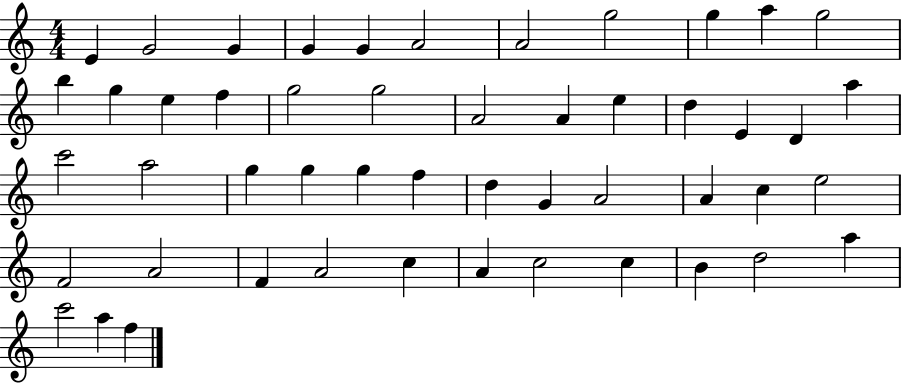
{
  \clef treble
  \numericTimeSignature
  \time 4/4
  \key c \major
  e'4 g'2 g'4 | g'4 g'4 a'2 | a'2 g''2 | g''4 a''4 g''2 | \break b''4 g''4 e''4 f''4 | g''2 g''2 | a'2 a'4 e''4 | d''4 e'4 d'4 a''4 | \break c'''2 a''2 | g''4 g''4 g''4 f''4 | d''4 g'4 a'2 | a'4 c''4 e''2 | \break f'2 a'2 | f'4 a'2 c''4 | a'4 c''2 c''4 | b'4 d''2 a''4 | \break c'''2 a''4 f''4 | \bar "|."
}